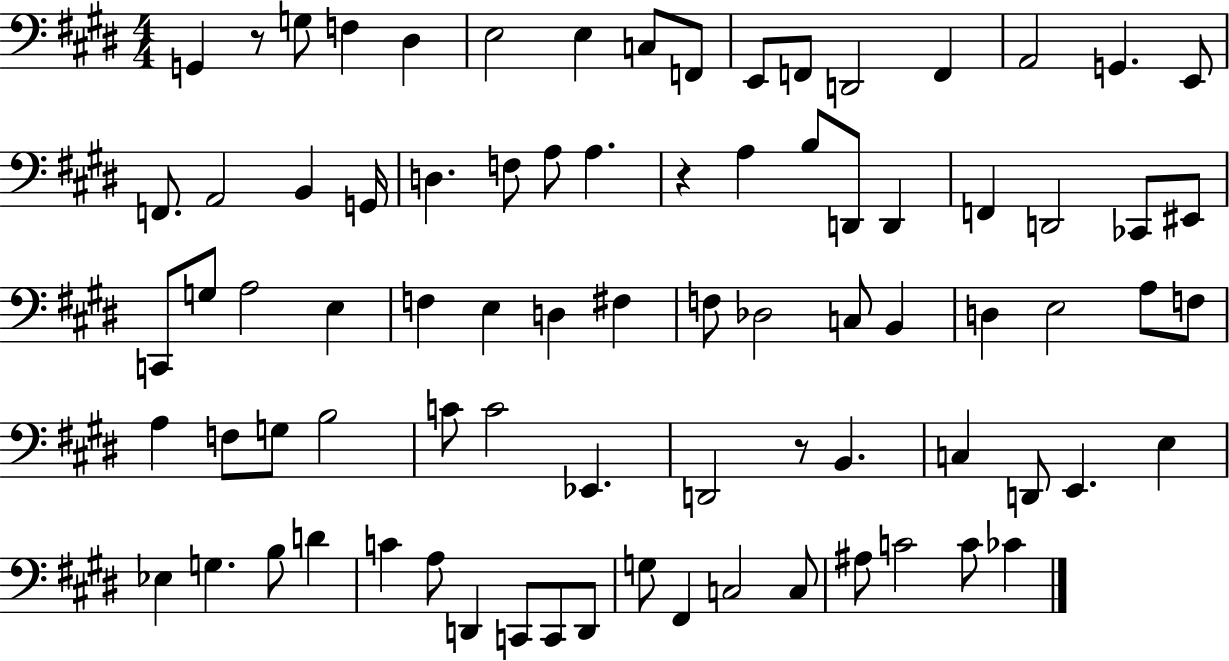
G2/q R/e G3/e F3/q D#3/q E3/h E3/q C3/e F2/e E2/e F2/e D2/h F2/q A2/h G2/q. E2/e F2/e. A2/h B2/q G2/s D3/q. F3/e A3/e A3/q. R/q A3/q B3/e D2/e D2/q F2/q D2/h Cb2/e E#2/e C2/e G3/e A3/h E3/q F3/q E3/q D3/q F#3/q F3/e Db3/h C3/e B2/q D3/q E3/h A3/e F3/e A3/q F3/e G3/e B3/h C4/e C4/h Eb2/q. D2/h R/e B2/q. C3/q D2/e E2/q. E3/q Eb3/q G3/q. B3/e D4/q C4/q A3/e D2/q C2/e C2/e D2/e G3/e F#2/q C3/h C3/e A#3/e C4/h C4/e Cb4/q